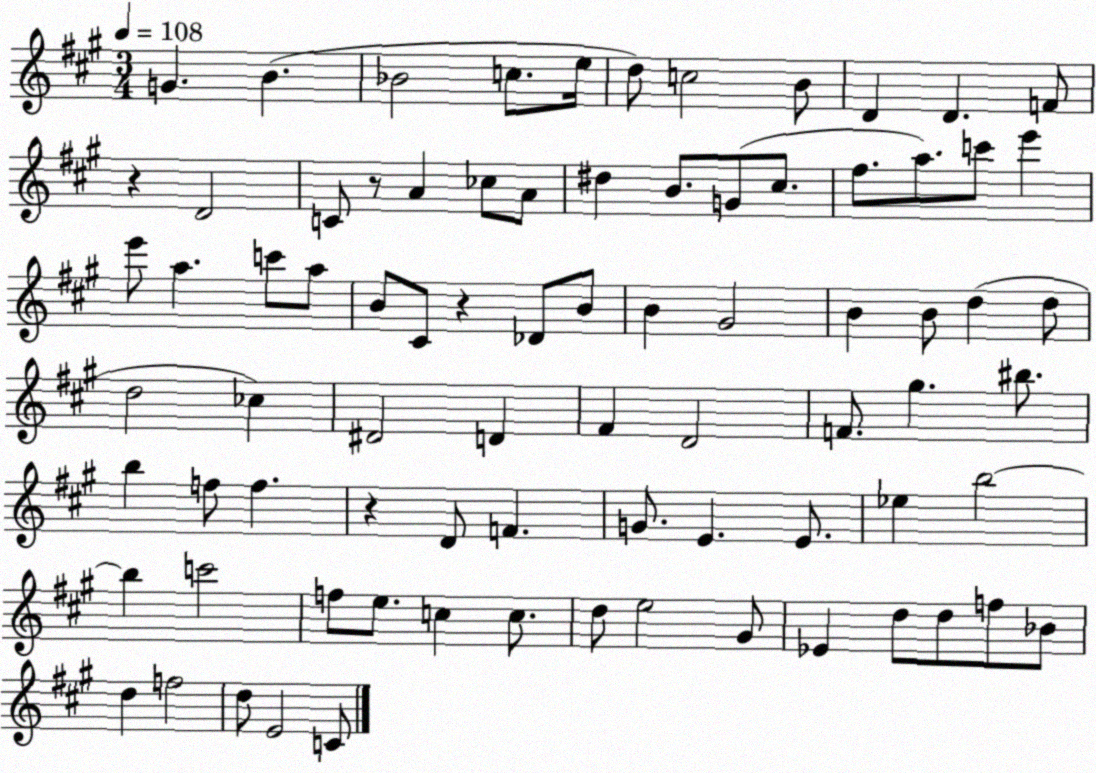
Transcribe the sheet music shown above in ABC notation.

X:1
T:
M:3/4
L:1/8
Q:1/4=108
K:A
=G3 (B3 | _B4 =c3/2 e/2 | d) =c4 B | D2 D3 =F |
z2 D4 | =C z A2 _c A | ^d2 B3/2 (=G c3/2 | f3/2 a3/2) =c' e'2 |
e' a3 =c' a | B C z2 _D B | B2 G4 | B2 B (d2 d |
d4 _c2) | ^D4 =D2 | F2 D4 | =F3/2 g3 ^b3/2 |
b2 =f =f3 | z2 D =F3 | =G3/2 E3 E3/2 | _e2 b4- |
b2 =c'4 | =f e3/2 =c2 =c3/2 | d e4 G | _E2 d d =f _B |
d2 =f4 | d E4 =C |]